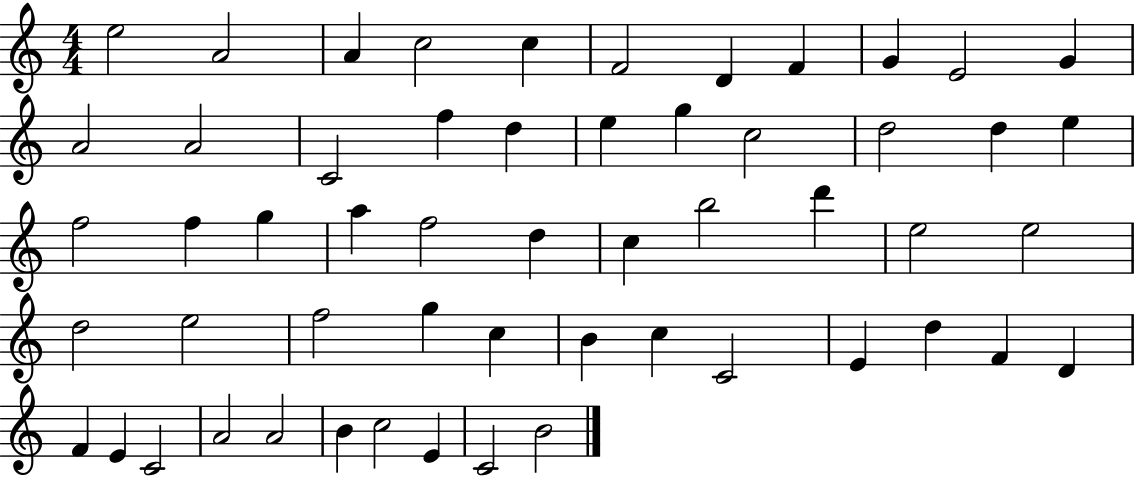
X:1
T:
M:4/4
L:1/8
K:C
e4 A4 | A2 c4 c2 | F4 D2 F2 | G2 E4 G2 |
A4 A4 | C4 f2 d2 | e2 g2 c4 | d4 d2 e2 |
f4 f2 g2 | a2 f4 d2 | c2 b4 d'2 | e4 e4 |
d4 e4 | f4 g2 c2 | B2 c2 C4 | E2 d2 F2 D2 |
F2 E2 C4 | A4 A4 | B2 c4 E2 | C4 B4 |]